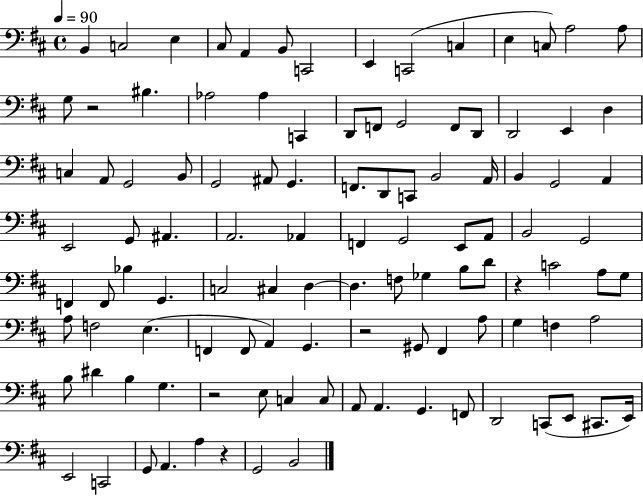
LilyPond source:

{
  \clef bass
  \time 4/4
  \defaultTimeSignature
  \key d \major
  \tempo 4 = 90
  b,4 c2 e4 | cis8 a,4 b,8 c,2 | e,4 c,2( c4 | e4 c8) a2 a8 | \break g8 r2 bis4. | aes2 aes4 c,4 | d,8 f,8 g,2 f,8 d,8 | d,2 e,4 d4 | \break c4 a,8 g,2 b,8 | g,2 ais,8 g,4. | f,8. d,8 c,8 b,2 a,16 | b,4 g,2 a,4 | \break e,2 g,8 ais,4. | a,2. aes,4 | f,4 g,2 e,8 a,8 | b,2 g,2 | \break f,4 f,8 bes4 g,4. | c2 cis4 d4~ | d4. f8 ges4 b8 d'8 | r4 c'2 a8 g8 | \break a8 f2 e4.( | f,4 f,8 a,4) g,4. | r2 gis,8 fis,4 a8 | g4 f4 a2 | \break b8 dis'4 b4 g4. | r2 e8 c4 c8 | a,8 a,4. g,4. f,8 | d,2 c,8( e,8 cis,8. e,16) | \break e,2 c,2 | g,8 a,4. a4 r4 | g,2 b,2 | \bar "|."
}